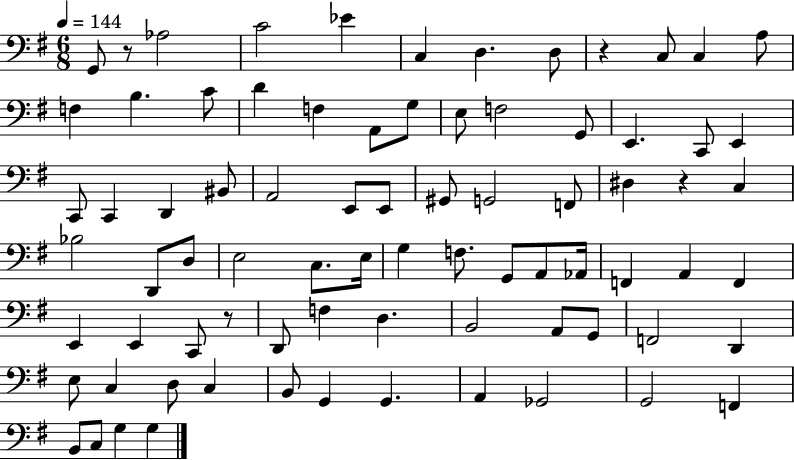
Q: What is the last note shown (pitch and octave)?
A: G3